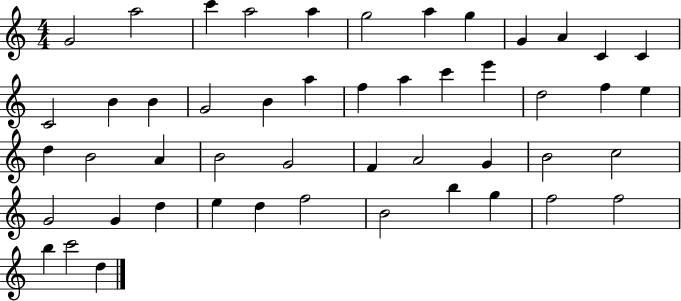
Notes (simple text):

G4/h A5/h C6/q A5/h A5/q G5/h A5/q G5/q G4/q A4/q C4/q C4/q C4/h B4/q B4/q G4/h B4/q A5/q F5/q A5/q C6/q E6/q D5/h F5/q E5/q D5/q B4/h A4/q B4/h G4/h F4/q A4/h G4/q B4/h C5/h G4/h G4/q D5/q E5/q D5/q F5/h B4/h B5/q G5/q F5/h F5/h B5/q C6/h D5/q